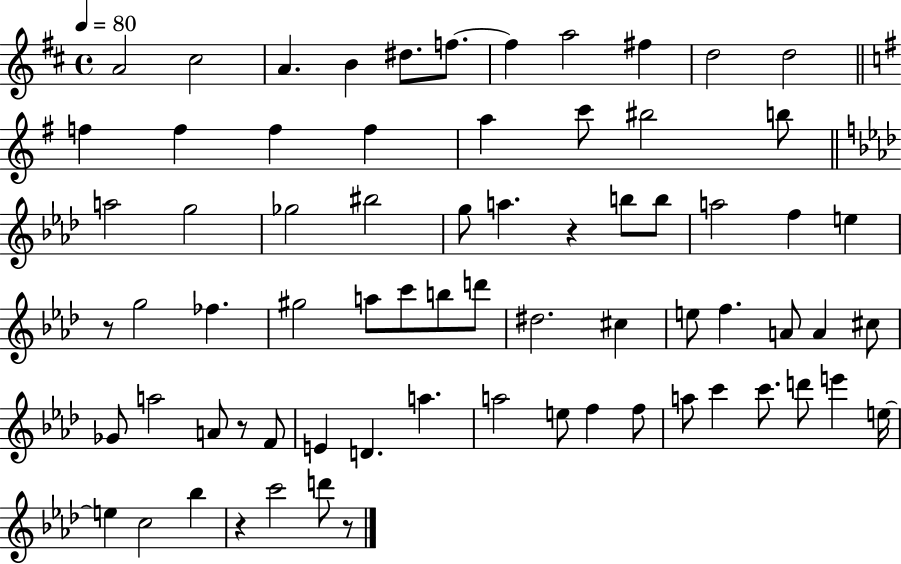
X:1
T:
M:C
L:1/8
Q:1/4=80
K:D
A4 c4 | A3 B2 ^d3/2 =f3/2- | =f2 a4 ^f2 | d4 d4 ||
K:Em
=f2 =f2 =f2 =f2 | a2 c' ^b4 =b ||
K:Ab
=a4 g4 | _g4 ^b4 | g =a3 z2 =b =b | =a4 f2 =e2 |
z g4 _f3 | ^g4 =a c' =b =d' | ^d6 ^c2 | =e f3 =A =A2 ^c |
_G =a4 =A z F | =E2 =D3 =a3 | =a4 =e f2 f | =a c'2 c'3/2 =d' =e'2 =e/2- |
=e2 c4 b2 | z2 c'4 =d' z |]